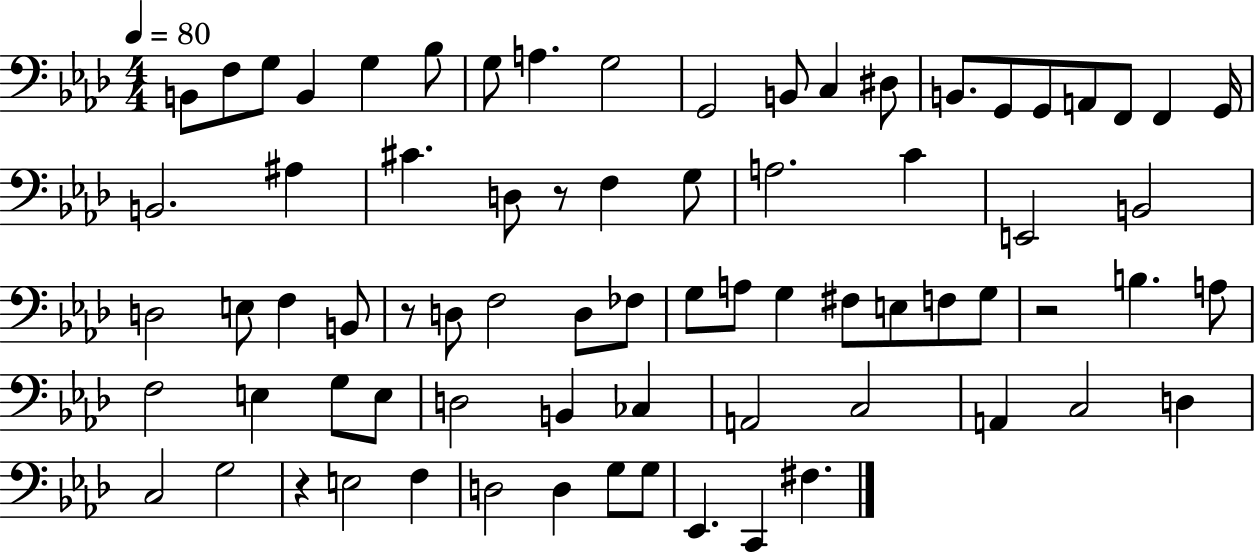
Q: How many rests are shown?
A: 4